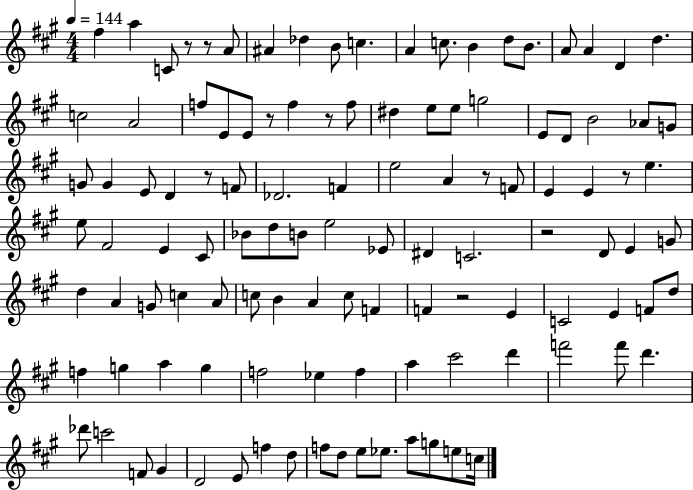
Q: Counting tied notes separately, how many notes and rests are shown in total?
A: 114